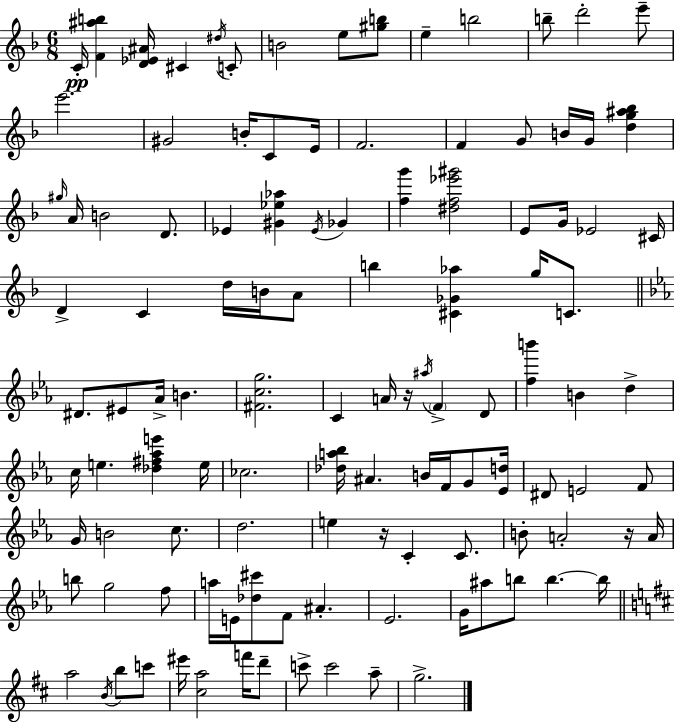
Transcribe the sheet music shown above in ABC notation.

X:1
T:
M:6/8
L:1/8
K:F
!pp!.C/2 [F^a=b]2 [D_E^A]/2 ^C2 {/^d/2} .=C | =B4 e [^g=b] | !tenuto!e2 =b4 | !tenuto!=b .d'4 !tenuto!e' |
e'6 | ^G4 .=B/2 C E/2 | F6 | F2 G =B/2 G/2 [dg^a_b]2 |
{^g/2} A/2 =B4 D3/2 | _E2 [^G_e_a]2 {/_E/2} _G2 | [fg']2 [^df_e'^g']4 | E G/2 _E4 ^C/2 |
!accent!D2 C2 d/2 =B/2 A | =b2 [^C_G_a]2 =g/2 =C3/2 ||
K:Cm
^D3/2 ^E !accent!A/2 =B3 | [^Fcg]6 | C2 =A/2 z/2 {/^a/2} !accent!F2 D | [f=b']2 =B2 !accent!d2 |
c/2 =e3 [_d^fa=e']2 =e/2 | _c6 | [_d=ab]/2 ^A3 =B/2 F/2 G [E=d]/2 | ^D =E4 F |
G/2 =B4 c3/2 | d6 | =e2 z/2 .C2 C3/2 | .=B .=A4 z/2 =A/2 |
=b g4 f | =a/2 =E/2 [_d^c'] F .^A3 | E6 | G/2 ^a =b =b3- =b/2 ||
K:D
a4 {/B/2} b =c' | ^e'/2 [ca]4 =f'/2 !tenuto!d' | !accent!=c' =c'4 !tenuto!a | !accent!g6 |]